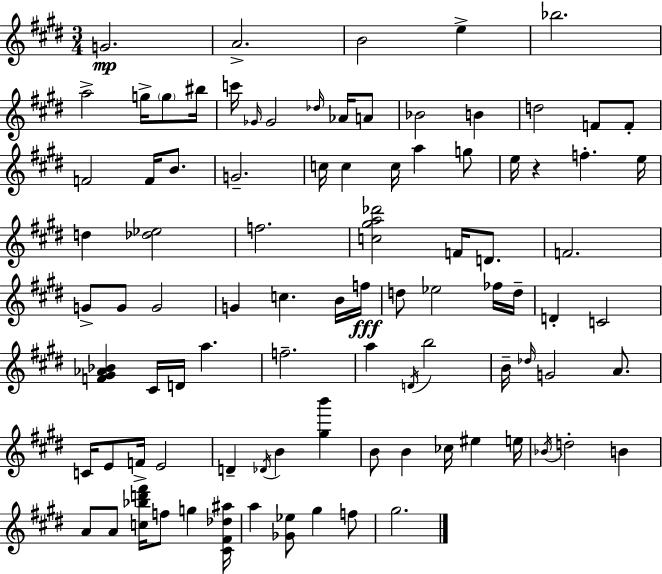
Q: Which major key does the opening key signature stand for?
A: E major